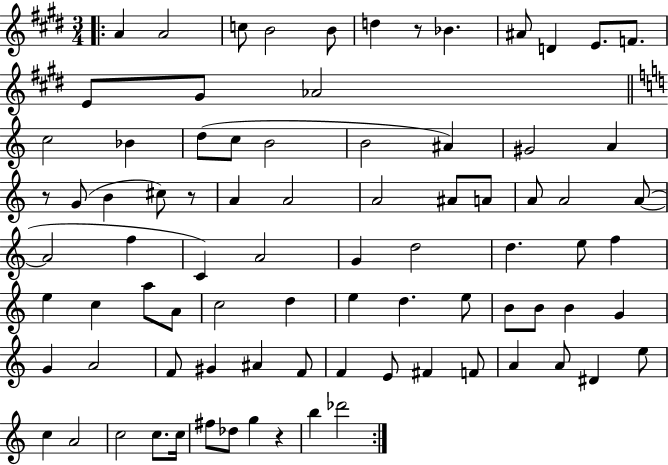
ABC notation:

X:1
T:
M:3/4
L:1/8
K:E
|: A2 A4 | =c B4 B | =d2 z _B3 | ^A =D2 E3/2 =F3/2 |
E G _A4 ||
K:C
c4 _B2 | (d c B4 | B4 ^A2) | ^G4 A2 |
z (G B2 ^c) z | A2 A4 | A4 ^A =A | A A4 (A- |
A4 f2 | C2) A4 | G2 d4 | d3 e f2 |
e2 c2 a A | c4 d2 | e2 d3 e | B B B2 G2 |
G2 A4 | F ^G2 ^A2 F | F2 E ^F2 =F | A2 A ^D2 e |
c2 A4 | c4 c3/2 c/2 | ^f _d g2 z2 | b2 _d'4 :|